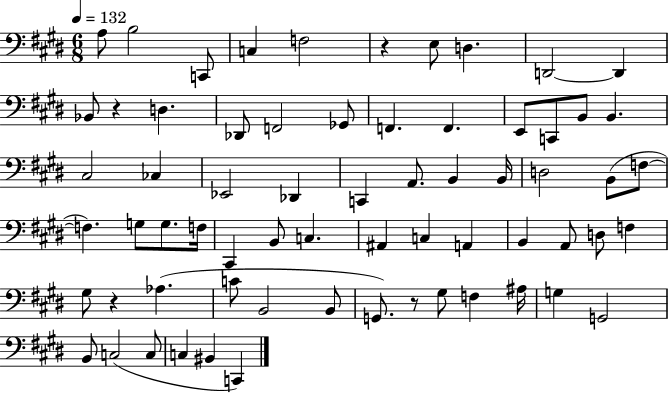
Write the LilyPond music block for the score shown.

{
  \clef bass
  \numericTimeSignature
  \time 6/8
  \key e \major
  \tempo 4 = 132
  a8 b2 c,8 | c4 f2 | r4 e8 d4. | d,2~ d,4 | \break bes,8 r4 d4. | des,8 f,2 ges,8 | f,4. f,4. | e,8 c,8 b,8 b,4. | \break cis2 ces4 | ees,2 des,4 | c,4 a,8. b,4 b,16 | d2 b,8( f8~ | \break f4.) g8 g8. f16 | cis,4 b,8 c4. | ais,4 c4 a,4 | b,4 a,8 d8 f4 | \break gis8 r4 aes4.( | c'8 b,2 b,8 | g,8.) r8 gis8 f4 ais16 | g4 g,2 | \break b,8 c2( c8 | c4 bis,4 c,4) | \bar "|."
}